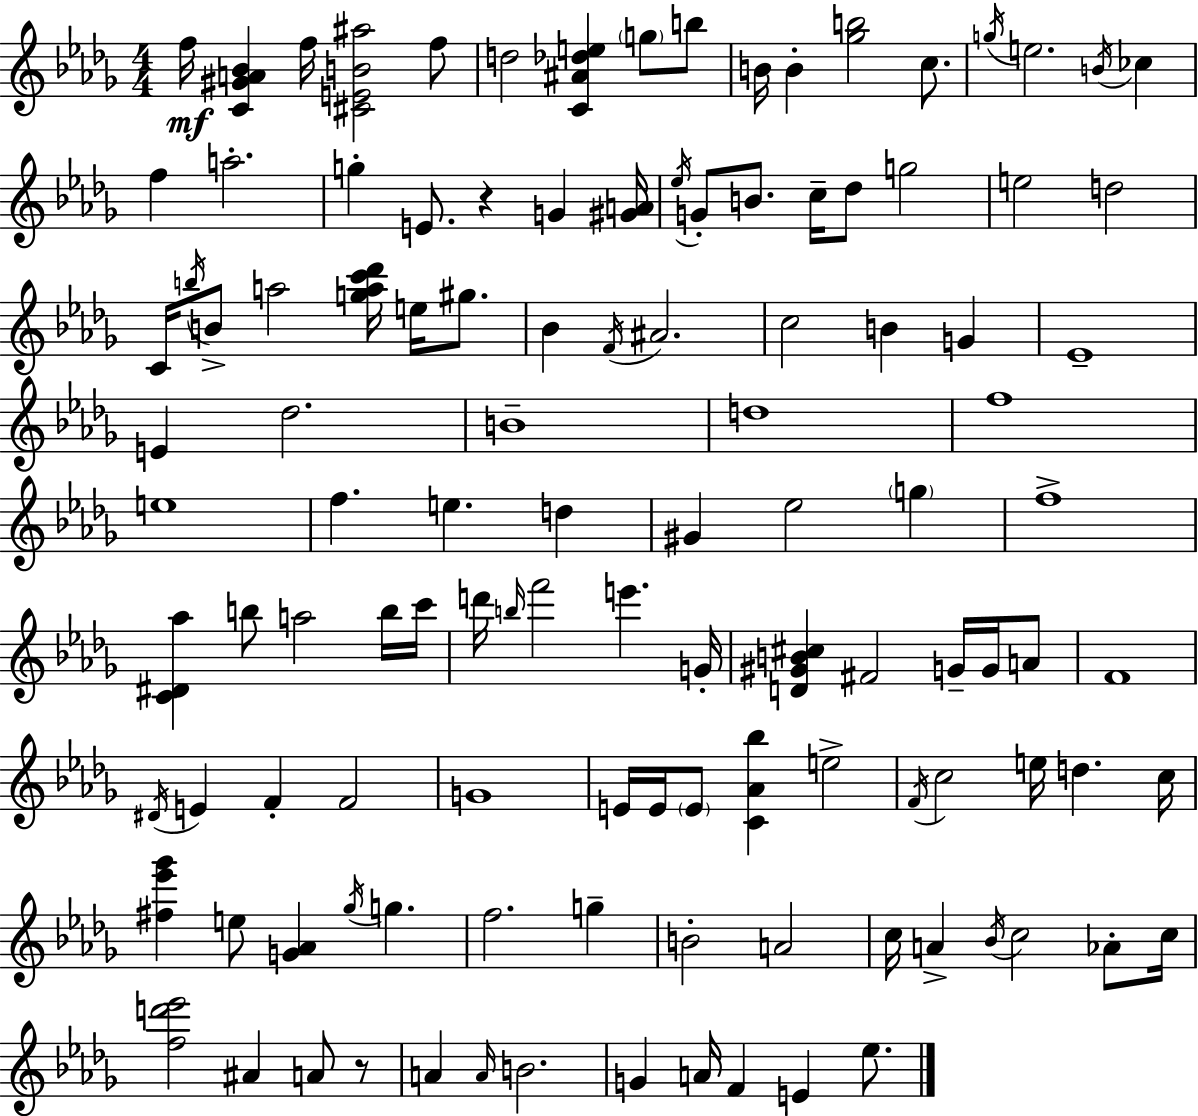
{
  \clef treble
  \numericTimeSignature
  \time 4/4
  \key bes \minor
  f''16\mf <c' gis' a' bes'>4 f''16 <cis' e' b' ais''>2 f''8 | d''2 <c' ais' des'' e''>4 \parenthesize g''8 b''8 | b'16 b'4-. <ges'' b''>2 c''8. | \acciaccatura { g''16 } e''2. \acciaccatura { b'16 } ces''4 | \break f''4 a''2.-. | g''4-. e'8. r4 g'4 <gis' a'>16 | \acciaccatura { ees''16 } g'8-. b'8. c''16-- des''8 g''2 | e''2 d''2 | \break c'16 \acciaccatura { b''16 } b'8-> a''2 <g'' a'' c''' des'''>16 e''16 gis''8. | bes'4 \acciaccatura { f'16 } ais'2. | c''2 b'4 g'4 | ees'1-- | \break e'4 des''2. | b'1-- | d''1 | f''1 | \break e''1 | f''4. e''4. d''4 | gis'4 ees''2 \parenthesize g''4 | f''1-> | \break <c' dis' aes''>4 b''8 a''2 b''16 c'''16 | d'''16 \grace { b''16 } f'''2 e'''4. g'16-. | <d' gis' b' cis''>4 fis'2 g'16-- g'16 a'8 | f'1 | \break \acciaccatura { dis'16 } e'4 f'4-. f'2 | g'1 | e'16 e'16 \parenthesize e'8 <c' aes' bes''>4 e''2-> | \acciaccatura { f'16 } c''2 e''16 d''4. c''16 | \break <fis'' ees''' ges'''>4 e''8 <g' aes'>4 \acciaccatura { ges''16 } g''4. | f''2. g''4-- | b'2-. a'2 | c''16 a'4-> \acciaccatura { bes'16 } c''2 aes'8-. c''16 | \break <f'' d''' ees'''>2 ais'4 a'8 r8 | a'4 \grace { a'16 } b'2. | g'4 a'16 f'4 e'4 ees''8. | \bar "|."
}